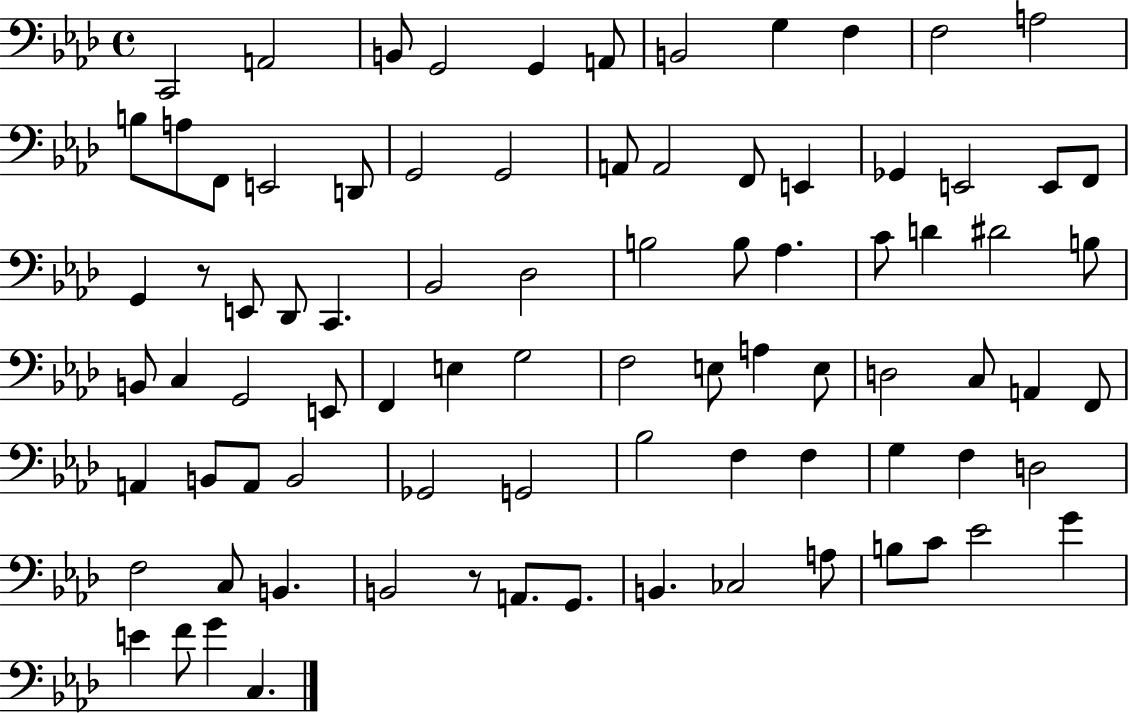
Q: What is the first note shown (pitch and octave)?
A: C2